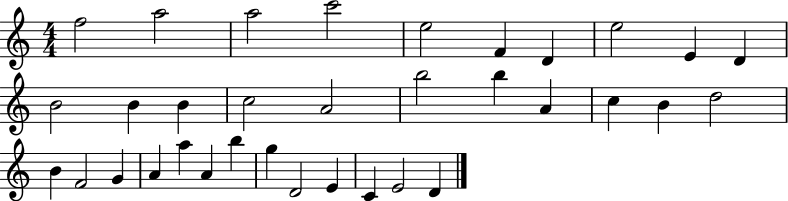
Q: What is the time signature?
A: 4/4